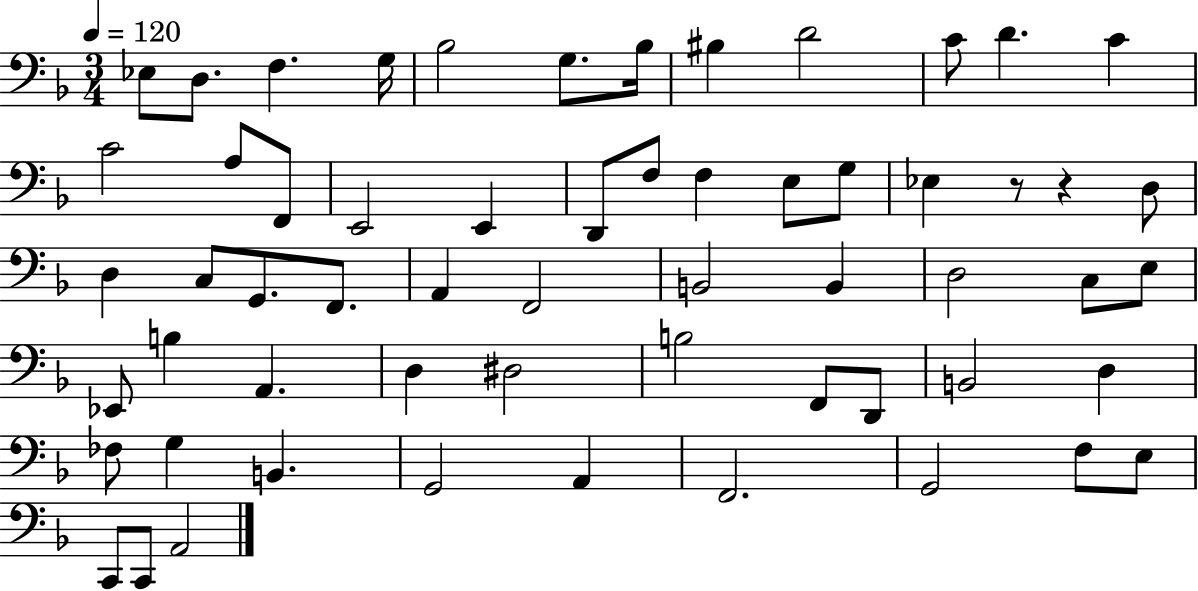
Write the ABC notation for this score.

X:1
T:
M:3/4
L:1/8
Q:1/4=120
K:F clef=bass
_E, D,3/2 F,3 G,/2 | B,4 G,3/2 B,/2 | ^B,2 D4 | C D3 C2 |
C4 A, F,, | E,,4 E,,2 | D,, F, F,2 E, G, | _E,2 z z2 D, |
D,2 C, G,,3/2 F,,3/2 | A,,2 F,,4 | =B,,4 =B,,2 | D,4 C, E, |
_E,, =B,2 A,,3 | D,2 ^D,4 | =B,4 F,, D,, | =B,,4 D,2 |
_F, G,2 =B,,3 | G,,4 A,,2 | F,,6 | G,,4 F, E, |
C,, C,, A,,4 |]